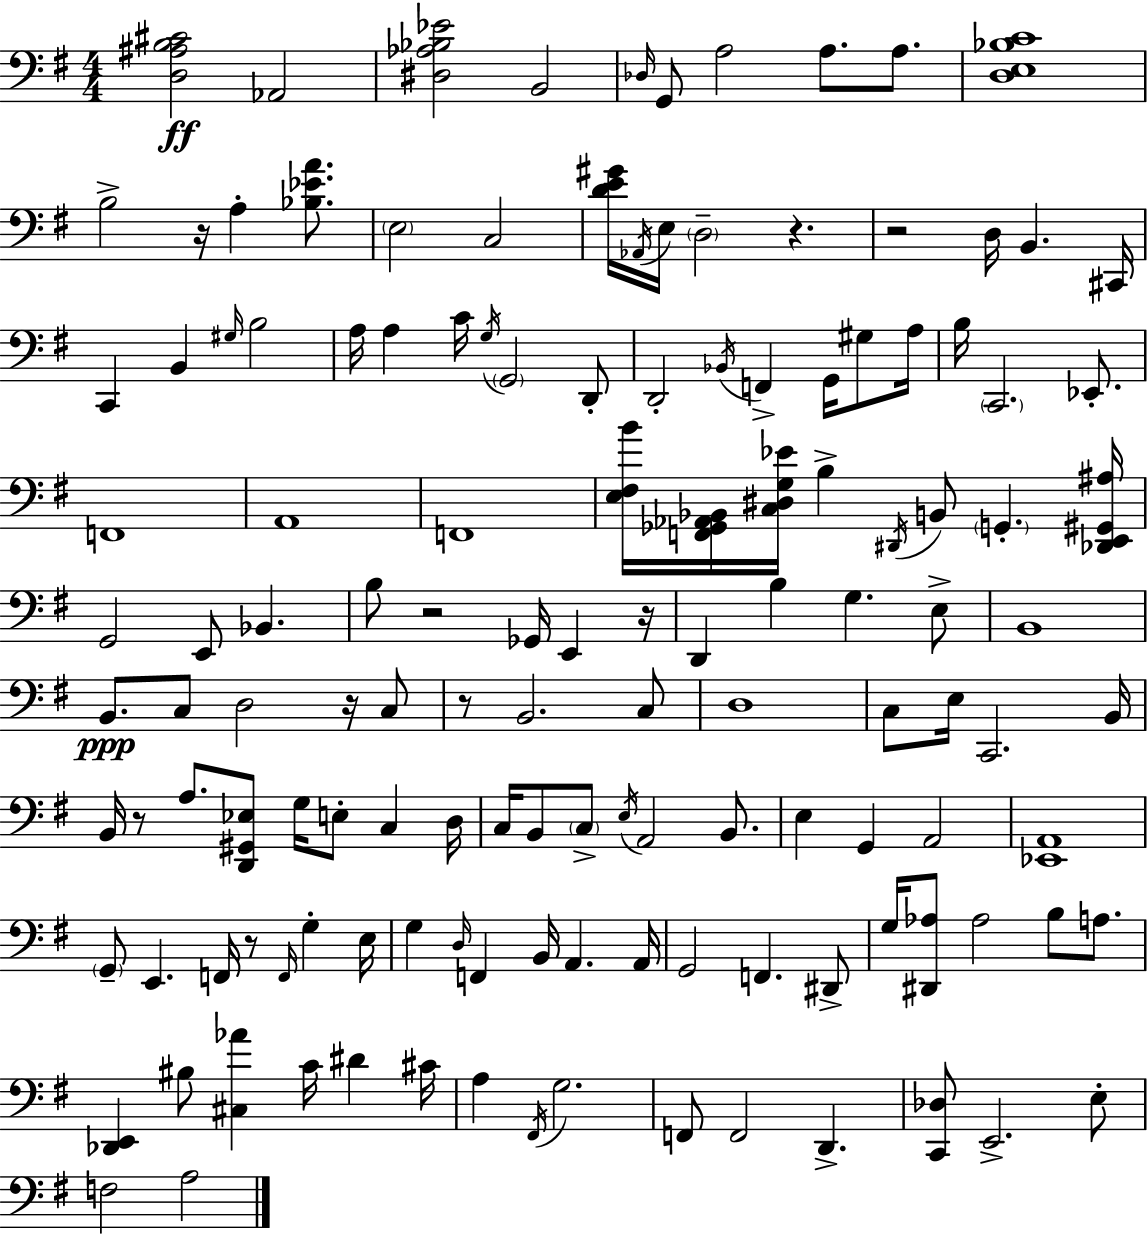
{
  \clef bass
  \numericTimeSignature
  \time 4/4
  \key e \minor
  <d ais b cis'>2\ff aes,2 | <dis aes bes ees'>2 b,2 | \grace { des16 } g,8 a2 a8. a8. | <d e bes c'>1 | \break b2-> r16 a4-. <bes ees' a'>8. | \parenthesize e2 c2 | <d' e' gis'>16 \acciaccatura { aes,16 } e16 \parenthesize d2-- r4. | r2 d16 b,4. cis,16 | \break c,4 b,4 \grace { gis16 } b2 | a16 a4 c'16 \acciaccatura { g16 } \parenthesize g,2 d,8-. | d,2-. \acciaccatura { bes,16 } f,4-> g,16 gis8 a16 | b16 \parenthesize c,2. ees,8.-. | \break f,1 | a,1 | f,1 | <e fis b'>16 <f, ges, aes, bes,>16 <c dis g ees'>16 b4-> \acciaccatura { dis,16 } b,8 \parenthesize g,4.-. <des, e, gis, ais>16 | \break g,2 e,8 bes,4. | b8 r2 ges,16 e,4 r16 | d,4 b4 g4. e8-> | b,1 | \break b,8.\ppp c8 d2 r16 c8 | r8 b,2. c8 | d1 | c8 e16 c,2. b,16 | \break b,16 r8 a8. <d, gis, ees>8 g16 e8-. c4 d16 | c16 b,8 \parenthesize c8-> \acciaccatura { e16 } a,2 b,8. | e4 g,4 a,2 | <ees, a,>1 | \break \parenthesize g,8-- e,4. f,16 r8 \grace { f,16 } g4-. e16 | g4 \grace { d16 } f,4 b,16 a,4. a,16 | g,2 f,4. dis,8-> | g16 <dis, aes>8 aes2 b8 a8. | \break <des, e,>4 bis8 <cis aes'>4 c'16 dis'4 cis'16 | a4 \acciaccatura { fis,16 } g2. | f,8 f,2 d,4.-> | <c, des>8 e,2.-> e8-. | \break f2 a2 | \bar "|."
}